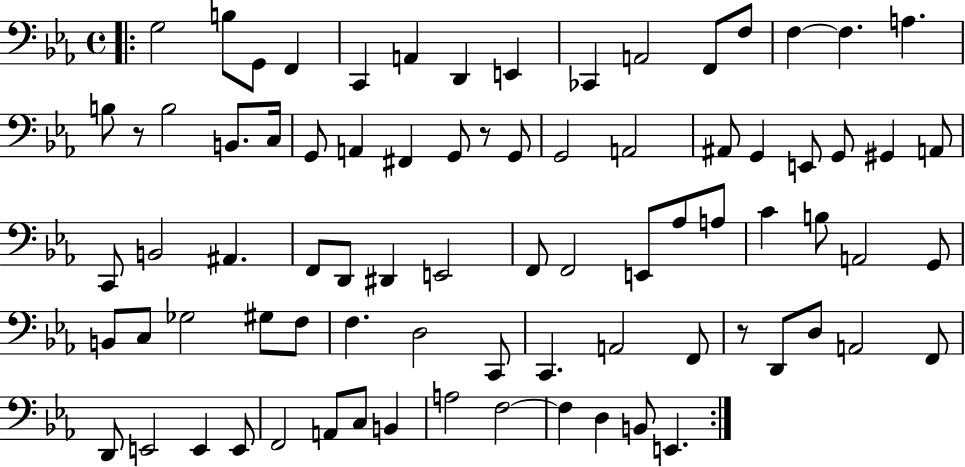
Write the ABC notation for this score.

X:1
T:
M:C
L:1/8
K:Eb clef=bass
|: G,4 =B, G,, F,,2 | C,,2 =A,,2 D,,2 =E,,2 | _C,,2 =A,,4 F,, F, | F,2- F,3 =A,3 |
=B, z =B,4 =B,,3/2 C,/2 | G,, =A,,2 ^F,,2 G,, z G,, | G,,4 =A,,4 | ^A,, G,,2 =E,, G,, ^G,,2 =A,, |
C,, =B,,4 ^A,,3 | F,, D,, ^D,,2 =E,,4 | F,, F,,4 =E,, A, =A, | C2 =B, =A,,4 G,, |
=B,, C, _G,4 ^G, F, | F,3 D,4 C,, | C,,3 =A,,4 F,, | z D,, D, =A,,4 F,, |
D,, =E,,4 =E,,2 =E,, | F,,4 =A,, C, =B,,2 | =A,4 F,4- | F,2 D,2 =B,, =E,,3 :|